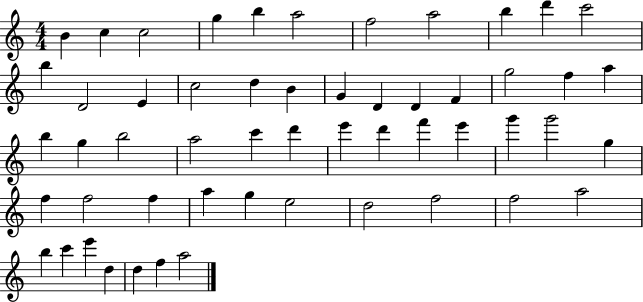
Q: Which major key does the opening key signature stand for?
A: C major